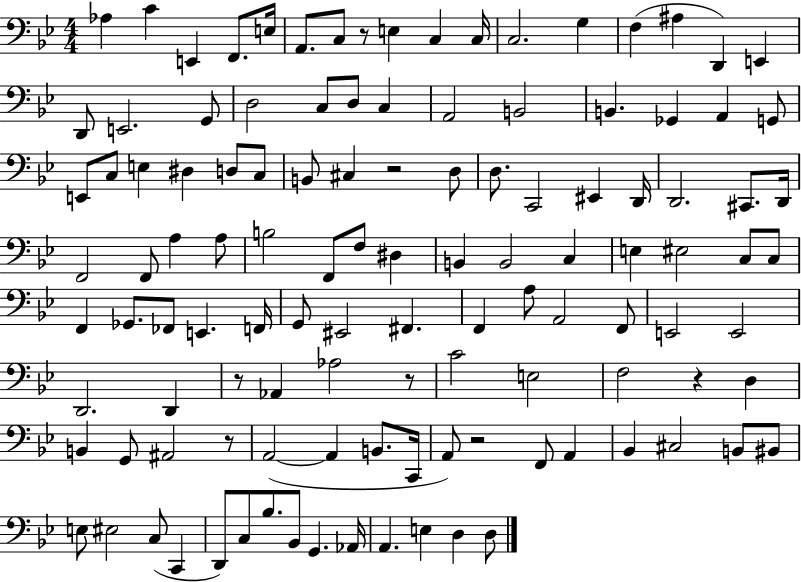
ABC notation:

X:1
T:
M:4/4
L:1/8
K:Bb clef=bass
_A,2 C2 =E,,2 F,,3/2 =E,/2 | A,,3/2 C, z =E,2 C,2 C,/2 | C,6 G,2 | (F,2 ^A,2 D,,2) =E,,2 |
D,, =E,,6 G,, | D,4 C, D, C,2 | A,,4 =B,,4 | =B,,3 _G,,2 A,,2 =G,, |
=E,, C, =E,2 ^D,2 =D, C, | =B,, ^C,2 z4 D, | D,3/2 C,,4 ^E,,2 D,,/2 | D,,6 ^C,,3/2 D,,/2 |
F,,4 F,, A,2 A, | =B,4 F,, F, ^D,2 | =B,,2 =B,,4 C,2 | =E,2 ^E,4 C, C, |
F,,2 _G,,3/2 _F,, =E,,3 =F,,/2 | G,, ^E,,4 ^F,,3 | F,,2 A, A,,4 F,, | =E,,4 =E,,4 |
D,,6 D,,2 | z _A,,2 _A,4 z | C4 =E,4 | F,4 z2 D,2 |
=B,,2 G,, ^A,,4 z | (A,,4- A,,2 =B,,3/2 C,,/2 | A,,) z4 F,, A,,2 | B,,2 ^C,4 =B,, ^B,, |
=E, ^E,4 (C, C,,2 | D,,) C, B,3/2 B,, G,,3 _A,,/2 | A,,3 =E,2 D,2 D, |]